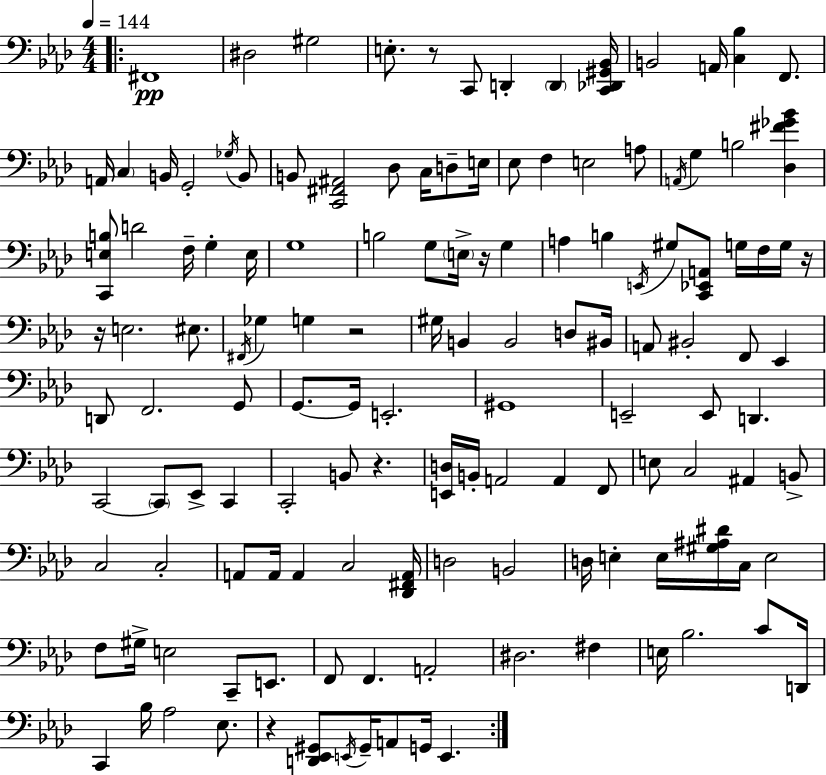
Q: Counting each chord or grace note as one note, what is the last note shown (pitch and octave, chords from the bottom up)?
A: E2